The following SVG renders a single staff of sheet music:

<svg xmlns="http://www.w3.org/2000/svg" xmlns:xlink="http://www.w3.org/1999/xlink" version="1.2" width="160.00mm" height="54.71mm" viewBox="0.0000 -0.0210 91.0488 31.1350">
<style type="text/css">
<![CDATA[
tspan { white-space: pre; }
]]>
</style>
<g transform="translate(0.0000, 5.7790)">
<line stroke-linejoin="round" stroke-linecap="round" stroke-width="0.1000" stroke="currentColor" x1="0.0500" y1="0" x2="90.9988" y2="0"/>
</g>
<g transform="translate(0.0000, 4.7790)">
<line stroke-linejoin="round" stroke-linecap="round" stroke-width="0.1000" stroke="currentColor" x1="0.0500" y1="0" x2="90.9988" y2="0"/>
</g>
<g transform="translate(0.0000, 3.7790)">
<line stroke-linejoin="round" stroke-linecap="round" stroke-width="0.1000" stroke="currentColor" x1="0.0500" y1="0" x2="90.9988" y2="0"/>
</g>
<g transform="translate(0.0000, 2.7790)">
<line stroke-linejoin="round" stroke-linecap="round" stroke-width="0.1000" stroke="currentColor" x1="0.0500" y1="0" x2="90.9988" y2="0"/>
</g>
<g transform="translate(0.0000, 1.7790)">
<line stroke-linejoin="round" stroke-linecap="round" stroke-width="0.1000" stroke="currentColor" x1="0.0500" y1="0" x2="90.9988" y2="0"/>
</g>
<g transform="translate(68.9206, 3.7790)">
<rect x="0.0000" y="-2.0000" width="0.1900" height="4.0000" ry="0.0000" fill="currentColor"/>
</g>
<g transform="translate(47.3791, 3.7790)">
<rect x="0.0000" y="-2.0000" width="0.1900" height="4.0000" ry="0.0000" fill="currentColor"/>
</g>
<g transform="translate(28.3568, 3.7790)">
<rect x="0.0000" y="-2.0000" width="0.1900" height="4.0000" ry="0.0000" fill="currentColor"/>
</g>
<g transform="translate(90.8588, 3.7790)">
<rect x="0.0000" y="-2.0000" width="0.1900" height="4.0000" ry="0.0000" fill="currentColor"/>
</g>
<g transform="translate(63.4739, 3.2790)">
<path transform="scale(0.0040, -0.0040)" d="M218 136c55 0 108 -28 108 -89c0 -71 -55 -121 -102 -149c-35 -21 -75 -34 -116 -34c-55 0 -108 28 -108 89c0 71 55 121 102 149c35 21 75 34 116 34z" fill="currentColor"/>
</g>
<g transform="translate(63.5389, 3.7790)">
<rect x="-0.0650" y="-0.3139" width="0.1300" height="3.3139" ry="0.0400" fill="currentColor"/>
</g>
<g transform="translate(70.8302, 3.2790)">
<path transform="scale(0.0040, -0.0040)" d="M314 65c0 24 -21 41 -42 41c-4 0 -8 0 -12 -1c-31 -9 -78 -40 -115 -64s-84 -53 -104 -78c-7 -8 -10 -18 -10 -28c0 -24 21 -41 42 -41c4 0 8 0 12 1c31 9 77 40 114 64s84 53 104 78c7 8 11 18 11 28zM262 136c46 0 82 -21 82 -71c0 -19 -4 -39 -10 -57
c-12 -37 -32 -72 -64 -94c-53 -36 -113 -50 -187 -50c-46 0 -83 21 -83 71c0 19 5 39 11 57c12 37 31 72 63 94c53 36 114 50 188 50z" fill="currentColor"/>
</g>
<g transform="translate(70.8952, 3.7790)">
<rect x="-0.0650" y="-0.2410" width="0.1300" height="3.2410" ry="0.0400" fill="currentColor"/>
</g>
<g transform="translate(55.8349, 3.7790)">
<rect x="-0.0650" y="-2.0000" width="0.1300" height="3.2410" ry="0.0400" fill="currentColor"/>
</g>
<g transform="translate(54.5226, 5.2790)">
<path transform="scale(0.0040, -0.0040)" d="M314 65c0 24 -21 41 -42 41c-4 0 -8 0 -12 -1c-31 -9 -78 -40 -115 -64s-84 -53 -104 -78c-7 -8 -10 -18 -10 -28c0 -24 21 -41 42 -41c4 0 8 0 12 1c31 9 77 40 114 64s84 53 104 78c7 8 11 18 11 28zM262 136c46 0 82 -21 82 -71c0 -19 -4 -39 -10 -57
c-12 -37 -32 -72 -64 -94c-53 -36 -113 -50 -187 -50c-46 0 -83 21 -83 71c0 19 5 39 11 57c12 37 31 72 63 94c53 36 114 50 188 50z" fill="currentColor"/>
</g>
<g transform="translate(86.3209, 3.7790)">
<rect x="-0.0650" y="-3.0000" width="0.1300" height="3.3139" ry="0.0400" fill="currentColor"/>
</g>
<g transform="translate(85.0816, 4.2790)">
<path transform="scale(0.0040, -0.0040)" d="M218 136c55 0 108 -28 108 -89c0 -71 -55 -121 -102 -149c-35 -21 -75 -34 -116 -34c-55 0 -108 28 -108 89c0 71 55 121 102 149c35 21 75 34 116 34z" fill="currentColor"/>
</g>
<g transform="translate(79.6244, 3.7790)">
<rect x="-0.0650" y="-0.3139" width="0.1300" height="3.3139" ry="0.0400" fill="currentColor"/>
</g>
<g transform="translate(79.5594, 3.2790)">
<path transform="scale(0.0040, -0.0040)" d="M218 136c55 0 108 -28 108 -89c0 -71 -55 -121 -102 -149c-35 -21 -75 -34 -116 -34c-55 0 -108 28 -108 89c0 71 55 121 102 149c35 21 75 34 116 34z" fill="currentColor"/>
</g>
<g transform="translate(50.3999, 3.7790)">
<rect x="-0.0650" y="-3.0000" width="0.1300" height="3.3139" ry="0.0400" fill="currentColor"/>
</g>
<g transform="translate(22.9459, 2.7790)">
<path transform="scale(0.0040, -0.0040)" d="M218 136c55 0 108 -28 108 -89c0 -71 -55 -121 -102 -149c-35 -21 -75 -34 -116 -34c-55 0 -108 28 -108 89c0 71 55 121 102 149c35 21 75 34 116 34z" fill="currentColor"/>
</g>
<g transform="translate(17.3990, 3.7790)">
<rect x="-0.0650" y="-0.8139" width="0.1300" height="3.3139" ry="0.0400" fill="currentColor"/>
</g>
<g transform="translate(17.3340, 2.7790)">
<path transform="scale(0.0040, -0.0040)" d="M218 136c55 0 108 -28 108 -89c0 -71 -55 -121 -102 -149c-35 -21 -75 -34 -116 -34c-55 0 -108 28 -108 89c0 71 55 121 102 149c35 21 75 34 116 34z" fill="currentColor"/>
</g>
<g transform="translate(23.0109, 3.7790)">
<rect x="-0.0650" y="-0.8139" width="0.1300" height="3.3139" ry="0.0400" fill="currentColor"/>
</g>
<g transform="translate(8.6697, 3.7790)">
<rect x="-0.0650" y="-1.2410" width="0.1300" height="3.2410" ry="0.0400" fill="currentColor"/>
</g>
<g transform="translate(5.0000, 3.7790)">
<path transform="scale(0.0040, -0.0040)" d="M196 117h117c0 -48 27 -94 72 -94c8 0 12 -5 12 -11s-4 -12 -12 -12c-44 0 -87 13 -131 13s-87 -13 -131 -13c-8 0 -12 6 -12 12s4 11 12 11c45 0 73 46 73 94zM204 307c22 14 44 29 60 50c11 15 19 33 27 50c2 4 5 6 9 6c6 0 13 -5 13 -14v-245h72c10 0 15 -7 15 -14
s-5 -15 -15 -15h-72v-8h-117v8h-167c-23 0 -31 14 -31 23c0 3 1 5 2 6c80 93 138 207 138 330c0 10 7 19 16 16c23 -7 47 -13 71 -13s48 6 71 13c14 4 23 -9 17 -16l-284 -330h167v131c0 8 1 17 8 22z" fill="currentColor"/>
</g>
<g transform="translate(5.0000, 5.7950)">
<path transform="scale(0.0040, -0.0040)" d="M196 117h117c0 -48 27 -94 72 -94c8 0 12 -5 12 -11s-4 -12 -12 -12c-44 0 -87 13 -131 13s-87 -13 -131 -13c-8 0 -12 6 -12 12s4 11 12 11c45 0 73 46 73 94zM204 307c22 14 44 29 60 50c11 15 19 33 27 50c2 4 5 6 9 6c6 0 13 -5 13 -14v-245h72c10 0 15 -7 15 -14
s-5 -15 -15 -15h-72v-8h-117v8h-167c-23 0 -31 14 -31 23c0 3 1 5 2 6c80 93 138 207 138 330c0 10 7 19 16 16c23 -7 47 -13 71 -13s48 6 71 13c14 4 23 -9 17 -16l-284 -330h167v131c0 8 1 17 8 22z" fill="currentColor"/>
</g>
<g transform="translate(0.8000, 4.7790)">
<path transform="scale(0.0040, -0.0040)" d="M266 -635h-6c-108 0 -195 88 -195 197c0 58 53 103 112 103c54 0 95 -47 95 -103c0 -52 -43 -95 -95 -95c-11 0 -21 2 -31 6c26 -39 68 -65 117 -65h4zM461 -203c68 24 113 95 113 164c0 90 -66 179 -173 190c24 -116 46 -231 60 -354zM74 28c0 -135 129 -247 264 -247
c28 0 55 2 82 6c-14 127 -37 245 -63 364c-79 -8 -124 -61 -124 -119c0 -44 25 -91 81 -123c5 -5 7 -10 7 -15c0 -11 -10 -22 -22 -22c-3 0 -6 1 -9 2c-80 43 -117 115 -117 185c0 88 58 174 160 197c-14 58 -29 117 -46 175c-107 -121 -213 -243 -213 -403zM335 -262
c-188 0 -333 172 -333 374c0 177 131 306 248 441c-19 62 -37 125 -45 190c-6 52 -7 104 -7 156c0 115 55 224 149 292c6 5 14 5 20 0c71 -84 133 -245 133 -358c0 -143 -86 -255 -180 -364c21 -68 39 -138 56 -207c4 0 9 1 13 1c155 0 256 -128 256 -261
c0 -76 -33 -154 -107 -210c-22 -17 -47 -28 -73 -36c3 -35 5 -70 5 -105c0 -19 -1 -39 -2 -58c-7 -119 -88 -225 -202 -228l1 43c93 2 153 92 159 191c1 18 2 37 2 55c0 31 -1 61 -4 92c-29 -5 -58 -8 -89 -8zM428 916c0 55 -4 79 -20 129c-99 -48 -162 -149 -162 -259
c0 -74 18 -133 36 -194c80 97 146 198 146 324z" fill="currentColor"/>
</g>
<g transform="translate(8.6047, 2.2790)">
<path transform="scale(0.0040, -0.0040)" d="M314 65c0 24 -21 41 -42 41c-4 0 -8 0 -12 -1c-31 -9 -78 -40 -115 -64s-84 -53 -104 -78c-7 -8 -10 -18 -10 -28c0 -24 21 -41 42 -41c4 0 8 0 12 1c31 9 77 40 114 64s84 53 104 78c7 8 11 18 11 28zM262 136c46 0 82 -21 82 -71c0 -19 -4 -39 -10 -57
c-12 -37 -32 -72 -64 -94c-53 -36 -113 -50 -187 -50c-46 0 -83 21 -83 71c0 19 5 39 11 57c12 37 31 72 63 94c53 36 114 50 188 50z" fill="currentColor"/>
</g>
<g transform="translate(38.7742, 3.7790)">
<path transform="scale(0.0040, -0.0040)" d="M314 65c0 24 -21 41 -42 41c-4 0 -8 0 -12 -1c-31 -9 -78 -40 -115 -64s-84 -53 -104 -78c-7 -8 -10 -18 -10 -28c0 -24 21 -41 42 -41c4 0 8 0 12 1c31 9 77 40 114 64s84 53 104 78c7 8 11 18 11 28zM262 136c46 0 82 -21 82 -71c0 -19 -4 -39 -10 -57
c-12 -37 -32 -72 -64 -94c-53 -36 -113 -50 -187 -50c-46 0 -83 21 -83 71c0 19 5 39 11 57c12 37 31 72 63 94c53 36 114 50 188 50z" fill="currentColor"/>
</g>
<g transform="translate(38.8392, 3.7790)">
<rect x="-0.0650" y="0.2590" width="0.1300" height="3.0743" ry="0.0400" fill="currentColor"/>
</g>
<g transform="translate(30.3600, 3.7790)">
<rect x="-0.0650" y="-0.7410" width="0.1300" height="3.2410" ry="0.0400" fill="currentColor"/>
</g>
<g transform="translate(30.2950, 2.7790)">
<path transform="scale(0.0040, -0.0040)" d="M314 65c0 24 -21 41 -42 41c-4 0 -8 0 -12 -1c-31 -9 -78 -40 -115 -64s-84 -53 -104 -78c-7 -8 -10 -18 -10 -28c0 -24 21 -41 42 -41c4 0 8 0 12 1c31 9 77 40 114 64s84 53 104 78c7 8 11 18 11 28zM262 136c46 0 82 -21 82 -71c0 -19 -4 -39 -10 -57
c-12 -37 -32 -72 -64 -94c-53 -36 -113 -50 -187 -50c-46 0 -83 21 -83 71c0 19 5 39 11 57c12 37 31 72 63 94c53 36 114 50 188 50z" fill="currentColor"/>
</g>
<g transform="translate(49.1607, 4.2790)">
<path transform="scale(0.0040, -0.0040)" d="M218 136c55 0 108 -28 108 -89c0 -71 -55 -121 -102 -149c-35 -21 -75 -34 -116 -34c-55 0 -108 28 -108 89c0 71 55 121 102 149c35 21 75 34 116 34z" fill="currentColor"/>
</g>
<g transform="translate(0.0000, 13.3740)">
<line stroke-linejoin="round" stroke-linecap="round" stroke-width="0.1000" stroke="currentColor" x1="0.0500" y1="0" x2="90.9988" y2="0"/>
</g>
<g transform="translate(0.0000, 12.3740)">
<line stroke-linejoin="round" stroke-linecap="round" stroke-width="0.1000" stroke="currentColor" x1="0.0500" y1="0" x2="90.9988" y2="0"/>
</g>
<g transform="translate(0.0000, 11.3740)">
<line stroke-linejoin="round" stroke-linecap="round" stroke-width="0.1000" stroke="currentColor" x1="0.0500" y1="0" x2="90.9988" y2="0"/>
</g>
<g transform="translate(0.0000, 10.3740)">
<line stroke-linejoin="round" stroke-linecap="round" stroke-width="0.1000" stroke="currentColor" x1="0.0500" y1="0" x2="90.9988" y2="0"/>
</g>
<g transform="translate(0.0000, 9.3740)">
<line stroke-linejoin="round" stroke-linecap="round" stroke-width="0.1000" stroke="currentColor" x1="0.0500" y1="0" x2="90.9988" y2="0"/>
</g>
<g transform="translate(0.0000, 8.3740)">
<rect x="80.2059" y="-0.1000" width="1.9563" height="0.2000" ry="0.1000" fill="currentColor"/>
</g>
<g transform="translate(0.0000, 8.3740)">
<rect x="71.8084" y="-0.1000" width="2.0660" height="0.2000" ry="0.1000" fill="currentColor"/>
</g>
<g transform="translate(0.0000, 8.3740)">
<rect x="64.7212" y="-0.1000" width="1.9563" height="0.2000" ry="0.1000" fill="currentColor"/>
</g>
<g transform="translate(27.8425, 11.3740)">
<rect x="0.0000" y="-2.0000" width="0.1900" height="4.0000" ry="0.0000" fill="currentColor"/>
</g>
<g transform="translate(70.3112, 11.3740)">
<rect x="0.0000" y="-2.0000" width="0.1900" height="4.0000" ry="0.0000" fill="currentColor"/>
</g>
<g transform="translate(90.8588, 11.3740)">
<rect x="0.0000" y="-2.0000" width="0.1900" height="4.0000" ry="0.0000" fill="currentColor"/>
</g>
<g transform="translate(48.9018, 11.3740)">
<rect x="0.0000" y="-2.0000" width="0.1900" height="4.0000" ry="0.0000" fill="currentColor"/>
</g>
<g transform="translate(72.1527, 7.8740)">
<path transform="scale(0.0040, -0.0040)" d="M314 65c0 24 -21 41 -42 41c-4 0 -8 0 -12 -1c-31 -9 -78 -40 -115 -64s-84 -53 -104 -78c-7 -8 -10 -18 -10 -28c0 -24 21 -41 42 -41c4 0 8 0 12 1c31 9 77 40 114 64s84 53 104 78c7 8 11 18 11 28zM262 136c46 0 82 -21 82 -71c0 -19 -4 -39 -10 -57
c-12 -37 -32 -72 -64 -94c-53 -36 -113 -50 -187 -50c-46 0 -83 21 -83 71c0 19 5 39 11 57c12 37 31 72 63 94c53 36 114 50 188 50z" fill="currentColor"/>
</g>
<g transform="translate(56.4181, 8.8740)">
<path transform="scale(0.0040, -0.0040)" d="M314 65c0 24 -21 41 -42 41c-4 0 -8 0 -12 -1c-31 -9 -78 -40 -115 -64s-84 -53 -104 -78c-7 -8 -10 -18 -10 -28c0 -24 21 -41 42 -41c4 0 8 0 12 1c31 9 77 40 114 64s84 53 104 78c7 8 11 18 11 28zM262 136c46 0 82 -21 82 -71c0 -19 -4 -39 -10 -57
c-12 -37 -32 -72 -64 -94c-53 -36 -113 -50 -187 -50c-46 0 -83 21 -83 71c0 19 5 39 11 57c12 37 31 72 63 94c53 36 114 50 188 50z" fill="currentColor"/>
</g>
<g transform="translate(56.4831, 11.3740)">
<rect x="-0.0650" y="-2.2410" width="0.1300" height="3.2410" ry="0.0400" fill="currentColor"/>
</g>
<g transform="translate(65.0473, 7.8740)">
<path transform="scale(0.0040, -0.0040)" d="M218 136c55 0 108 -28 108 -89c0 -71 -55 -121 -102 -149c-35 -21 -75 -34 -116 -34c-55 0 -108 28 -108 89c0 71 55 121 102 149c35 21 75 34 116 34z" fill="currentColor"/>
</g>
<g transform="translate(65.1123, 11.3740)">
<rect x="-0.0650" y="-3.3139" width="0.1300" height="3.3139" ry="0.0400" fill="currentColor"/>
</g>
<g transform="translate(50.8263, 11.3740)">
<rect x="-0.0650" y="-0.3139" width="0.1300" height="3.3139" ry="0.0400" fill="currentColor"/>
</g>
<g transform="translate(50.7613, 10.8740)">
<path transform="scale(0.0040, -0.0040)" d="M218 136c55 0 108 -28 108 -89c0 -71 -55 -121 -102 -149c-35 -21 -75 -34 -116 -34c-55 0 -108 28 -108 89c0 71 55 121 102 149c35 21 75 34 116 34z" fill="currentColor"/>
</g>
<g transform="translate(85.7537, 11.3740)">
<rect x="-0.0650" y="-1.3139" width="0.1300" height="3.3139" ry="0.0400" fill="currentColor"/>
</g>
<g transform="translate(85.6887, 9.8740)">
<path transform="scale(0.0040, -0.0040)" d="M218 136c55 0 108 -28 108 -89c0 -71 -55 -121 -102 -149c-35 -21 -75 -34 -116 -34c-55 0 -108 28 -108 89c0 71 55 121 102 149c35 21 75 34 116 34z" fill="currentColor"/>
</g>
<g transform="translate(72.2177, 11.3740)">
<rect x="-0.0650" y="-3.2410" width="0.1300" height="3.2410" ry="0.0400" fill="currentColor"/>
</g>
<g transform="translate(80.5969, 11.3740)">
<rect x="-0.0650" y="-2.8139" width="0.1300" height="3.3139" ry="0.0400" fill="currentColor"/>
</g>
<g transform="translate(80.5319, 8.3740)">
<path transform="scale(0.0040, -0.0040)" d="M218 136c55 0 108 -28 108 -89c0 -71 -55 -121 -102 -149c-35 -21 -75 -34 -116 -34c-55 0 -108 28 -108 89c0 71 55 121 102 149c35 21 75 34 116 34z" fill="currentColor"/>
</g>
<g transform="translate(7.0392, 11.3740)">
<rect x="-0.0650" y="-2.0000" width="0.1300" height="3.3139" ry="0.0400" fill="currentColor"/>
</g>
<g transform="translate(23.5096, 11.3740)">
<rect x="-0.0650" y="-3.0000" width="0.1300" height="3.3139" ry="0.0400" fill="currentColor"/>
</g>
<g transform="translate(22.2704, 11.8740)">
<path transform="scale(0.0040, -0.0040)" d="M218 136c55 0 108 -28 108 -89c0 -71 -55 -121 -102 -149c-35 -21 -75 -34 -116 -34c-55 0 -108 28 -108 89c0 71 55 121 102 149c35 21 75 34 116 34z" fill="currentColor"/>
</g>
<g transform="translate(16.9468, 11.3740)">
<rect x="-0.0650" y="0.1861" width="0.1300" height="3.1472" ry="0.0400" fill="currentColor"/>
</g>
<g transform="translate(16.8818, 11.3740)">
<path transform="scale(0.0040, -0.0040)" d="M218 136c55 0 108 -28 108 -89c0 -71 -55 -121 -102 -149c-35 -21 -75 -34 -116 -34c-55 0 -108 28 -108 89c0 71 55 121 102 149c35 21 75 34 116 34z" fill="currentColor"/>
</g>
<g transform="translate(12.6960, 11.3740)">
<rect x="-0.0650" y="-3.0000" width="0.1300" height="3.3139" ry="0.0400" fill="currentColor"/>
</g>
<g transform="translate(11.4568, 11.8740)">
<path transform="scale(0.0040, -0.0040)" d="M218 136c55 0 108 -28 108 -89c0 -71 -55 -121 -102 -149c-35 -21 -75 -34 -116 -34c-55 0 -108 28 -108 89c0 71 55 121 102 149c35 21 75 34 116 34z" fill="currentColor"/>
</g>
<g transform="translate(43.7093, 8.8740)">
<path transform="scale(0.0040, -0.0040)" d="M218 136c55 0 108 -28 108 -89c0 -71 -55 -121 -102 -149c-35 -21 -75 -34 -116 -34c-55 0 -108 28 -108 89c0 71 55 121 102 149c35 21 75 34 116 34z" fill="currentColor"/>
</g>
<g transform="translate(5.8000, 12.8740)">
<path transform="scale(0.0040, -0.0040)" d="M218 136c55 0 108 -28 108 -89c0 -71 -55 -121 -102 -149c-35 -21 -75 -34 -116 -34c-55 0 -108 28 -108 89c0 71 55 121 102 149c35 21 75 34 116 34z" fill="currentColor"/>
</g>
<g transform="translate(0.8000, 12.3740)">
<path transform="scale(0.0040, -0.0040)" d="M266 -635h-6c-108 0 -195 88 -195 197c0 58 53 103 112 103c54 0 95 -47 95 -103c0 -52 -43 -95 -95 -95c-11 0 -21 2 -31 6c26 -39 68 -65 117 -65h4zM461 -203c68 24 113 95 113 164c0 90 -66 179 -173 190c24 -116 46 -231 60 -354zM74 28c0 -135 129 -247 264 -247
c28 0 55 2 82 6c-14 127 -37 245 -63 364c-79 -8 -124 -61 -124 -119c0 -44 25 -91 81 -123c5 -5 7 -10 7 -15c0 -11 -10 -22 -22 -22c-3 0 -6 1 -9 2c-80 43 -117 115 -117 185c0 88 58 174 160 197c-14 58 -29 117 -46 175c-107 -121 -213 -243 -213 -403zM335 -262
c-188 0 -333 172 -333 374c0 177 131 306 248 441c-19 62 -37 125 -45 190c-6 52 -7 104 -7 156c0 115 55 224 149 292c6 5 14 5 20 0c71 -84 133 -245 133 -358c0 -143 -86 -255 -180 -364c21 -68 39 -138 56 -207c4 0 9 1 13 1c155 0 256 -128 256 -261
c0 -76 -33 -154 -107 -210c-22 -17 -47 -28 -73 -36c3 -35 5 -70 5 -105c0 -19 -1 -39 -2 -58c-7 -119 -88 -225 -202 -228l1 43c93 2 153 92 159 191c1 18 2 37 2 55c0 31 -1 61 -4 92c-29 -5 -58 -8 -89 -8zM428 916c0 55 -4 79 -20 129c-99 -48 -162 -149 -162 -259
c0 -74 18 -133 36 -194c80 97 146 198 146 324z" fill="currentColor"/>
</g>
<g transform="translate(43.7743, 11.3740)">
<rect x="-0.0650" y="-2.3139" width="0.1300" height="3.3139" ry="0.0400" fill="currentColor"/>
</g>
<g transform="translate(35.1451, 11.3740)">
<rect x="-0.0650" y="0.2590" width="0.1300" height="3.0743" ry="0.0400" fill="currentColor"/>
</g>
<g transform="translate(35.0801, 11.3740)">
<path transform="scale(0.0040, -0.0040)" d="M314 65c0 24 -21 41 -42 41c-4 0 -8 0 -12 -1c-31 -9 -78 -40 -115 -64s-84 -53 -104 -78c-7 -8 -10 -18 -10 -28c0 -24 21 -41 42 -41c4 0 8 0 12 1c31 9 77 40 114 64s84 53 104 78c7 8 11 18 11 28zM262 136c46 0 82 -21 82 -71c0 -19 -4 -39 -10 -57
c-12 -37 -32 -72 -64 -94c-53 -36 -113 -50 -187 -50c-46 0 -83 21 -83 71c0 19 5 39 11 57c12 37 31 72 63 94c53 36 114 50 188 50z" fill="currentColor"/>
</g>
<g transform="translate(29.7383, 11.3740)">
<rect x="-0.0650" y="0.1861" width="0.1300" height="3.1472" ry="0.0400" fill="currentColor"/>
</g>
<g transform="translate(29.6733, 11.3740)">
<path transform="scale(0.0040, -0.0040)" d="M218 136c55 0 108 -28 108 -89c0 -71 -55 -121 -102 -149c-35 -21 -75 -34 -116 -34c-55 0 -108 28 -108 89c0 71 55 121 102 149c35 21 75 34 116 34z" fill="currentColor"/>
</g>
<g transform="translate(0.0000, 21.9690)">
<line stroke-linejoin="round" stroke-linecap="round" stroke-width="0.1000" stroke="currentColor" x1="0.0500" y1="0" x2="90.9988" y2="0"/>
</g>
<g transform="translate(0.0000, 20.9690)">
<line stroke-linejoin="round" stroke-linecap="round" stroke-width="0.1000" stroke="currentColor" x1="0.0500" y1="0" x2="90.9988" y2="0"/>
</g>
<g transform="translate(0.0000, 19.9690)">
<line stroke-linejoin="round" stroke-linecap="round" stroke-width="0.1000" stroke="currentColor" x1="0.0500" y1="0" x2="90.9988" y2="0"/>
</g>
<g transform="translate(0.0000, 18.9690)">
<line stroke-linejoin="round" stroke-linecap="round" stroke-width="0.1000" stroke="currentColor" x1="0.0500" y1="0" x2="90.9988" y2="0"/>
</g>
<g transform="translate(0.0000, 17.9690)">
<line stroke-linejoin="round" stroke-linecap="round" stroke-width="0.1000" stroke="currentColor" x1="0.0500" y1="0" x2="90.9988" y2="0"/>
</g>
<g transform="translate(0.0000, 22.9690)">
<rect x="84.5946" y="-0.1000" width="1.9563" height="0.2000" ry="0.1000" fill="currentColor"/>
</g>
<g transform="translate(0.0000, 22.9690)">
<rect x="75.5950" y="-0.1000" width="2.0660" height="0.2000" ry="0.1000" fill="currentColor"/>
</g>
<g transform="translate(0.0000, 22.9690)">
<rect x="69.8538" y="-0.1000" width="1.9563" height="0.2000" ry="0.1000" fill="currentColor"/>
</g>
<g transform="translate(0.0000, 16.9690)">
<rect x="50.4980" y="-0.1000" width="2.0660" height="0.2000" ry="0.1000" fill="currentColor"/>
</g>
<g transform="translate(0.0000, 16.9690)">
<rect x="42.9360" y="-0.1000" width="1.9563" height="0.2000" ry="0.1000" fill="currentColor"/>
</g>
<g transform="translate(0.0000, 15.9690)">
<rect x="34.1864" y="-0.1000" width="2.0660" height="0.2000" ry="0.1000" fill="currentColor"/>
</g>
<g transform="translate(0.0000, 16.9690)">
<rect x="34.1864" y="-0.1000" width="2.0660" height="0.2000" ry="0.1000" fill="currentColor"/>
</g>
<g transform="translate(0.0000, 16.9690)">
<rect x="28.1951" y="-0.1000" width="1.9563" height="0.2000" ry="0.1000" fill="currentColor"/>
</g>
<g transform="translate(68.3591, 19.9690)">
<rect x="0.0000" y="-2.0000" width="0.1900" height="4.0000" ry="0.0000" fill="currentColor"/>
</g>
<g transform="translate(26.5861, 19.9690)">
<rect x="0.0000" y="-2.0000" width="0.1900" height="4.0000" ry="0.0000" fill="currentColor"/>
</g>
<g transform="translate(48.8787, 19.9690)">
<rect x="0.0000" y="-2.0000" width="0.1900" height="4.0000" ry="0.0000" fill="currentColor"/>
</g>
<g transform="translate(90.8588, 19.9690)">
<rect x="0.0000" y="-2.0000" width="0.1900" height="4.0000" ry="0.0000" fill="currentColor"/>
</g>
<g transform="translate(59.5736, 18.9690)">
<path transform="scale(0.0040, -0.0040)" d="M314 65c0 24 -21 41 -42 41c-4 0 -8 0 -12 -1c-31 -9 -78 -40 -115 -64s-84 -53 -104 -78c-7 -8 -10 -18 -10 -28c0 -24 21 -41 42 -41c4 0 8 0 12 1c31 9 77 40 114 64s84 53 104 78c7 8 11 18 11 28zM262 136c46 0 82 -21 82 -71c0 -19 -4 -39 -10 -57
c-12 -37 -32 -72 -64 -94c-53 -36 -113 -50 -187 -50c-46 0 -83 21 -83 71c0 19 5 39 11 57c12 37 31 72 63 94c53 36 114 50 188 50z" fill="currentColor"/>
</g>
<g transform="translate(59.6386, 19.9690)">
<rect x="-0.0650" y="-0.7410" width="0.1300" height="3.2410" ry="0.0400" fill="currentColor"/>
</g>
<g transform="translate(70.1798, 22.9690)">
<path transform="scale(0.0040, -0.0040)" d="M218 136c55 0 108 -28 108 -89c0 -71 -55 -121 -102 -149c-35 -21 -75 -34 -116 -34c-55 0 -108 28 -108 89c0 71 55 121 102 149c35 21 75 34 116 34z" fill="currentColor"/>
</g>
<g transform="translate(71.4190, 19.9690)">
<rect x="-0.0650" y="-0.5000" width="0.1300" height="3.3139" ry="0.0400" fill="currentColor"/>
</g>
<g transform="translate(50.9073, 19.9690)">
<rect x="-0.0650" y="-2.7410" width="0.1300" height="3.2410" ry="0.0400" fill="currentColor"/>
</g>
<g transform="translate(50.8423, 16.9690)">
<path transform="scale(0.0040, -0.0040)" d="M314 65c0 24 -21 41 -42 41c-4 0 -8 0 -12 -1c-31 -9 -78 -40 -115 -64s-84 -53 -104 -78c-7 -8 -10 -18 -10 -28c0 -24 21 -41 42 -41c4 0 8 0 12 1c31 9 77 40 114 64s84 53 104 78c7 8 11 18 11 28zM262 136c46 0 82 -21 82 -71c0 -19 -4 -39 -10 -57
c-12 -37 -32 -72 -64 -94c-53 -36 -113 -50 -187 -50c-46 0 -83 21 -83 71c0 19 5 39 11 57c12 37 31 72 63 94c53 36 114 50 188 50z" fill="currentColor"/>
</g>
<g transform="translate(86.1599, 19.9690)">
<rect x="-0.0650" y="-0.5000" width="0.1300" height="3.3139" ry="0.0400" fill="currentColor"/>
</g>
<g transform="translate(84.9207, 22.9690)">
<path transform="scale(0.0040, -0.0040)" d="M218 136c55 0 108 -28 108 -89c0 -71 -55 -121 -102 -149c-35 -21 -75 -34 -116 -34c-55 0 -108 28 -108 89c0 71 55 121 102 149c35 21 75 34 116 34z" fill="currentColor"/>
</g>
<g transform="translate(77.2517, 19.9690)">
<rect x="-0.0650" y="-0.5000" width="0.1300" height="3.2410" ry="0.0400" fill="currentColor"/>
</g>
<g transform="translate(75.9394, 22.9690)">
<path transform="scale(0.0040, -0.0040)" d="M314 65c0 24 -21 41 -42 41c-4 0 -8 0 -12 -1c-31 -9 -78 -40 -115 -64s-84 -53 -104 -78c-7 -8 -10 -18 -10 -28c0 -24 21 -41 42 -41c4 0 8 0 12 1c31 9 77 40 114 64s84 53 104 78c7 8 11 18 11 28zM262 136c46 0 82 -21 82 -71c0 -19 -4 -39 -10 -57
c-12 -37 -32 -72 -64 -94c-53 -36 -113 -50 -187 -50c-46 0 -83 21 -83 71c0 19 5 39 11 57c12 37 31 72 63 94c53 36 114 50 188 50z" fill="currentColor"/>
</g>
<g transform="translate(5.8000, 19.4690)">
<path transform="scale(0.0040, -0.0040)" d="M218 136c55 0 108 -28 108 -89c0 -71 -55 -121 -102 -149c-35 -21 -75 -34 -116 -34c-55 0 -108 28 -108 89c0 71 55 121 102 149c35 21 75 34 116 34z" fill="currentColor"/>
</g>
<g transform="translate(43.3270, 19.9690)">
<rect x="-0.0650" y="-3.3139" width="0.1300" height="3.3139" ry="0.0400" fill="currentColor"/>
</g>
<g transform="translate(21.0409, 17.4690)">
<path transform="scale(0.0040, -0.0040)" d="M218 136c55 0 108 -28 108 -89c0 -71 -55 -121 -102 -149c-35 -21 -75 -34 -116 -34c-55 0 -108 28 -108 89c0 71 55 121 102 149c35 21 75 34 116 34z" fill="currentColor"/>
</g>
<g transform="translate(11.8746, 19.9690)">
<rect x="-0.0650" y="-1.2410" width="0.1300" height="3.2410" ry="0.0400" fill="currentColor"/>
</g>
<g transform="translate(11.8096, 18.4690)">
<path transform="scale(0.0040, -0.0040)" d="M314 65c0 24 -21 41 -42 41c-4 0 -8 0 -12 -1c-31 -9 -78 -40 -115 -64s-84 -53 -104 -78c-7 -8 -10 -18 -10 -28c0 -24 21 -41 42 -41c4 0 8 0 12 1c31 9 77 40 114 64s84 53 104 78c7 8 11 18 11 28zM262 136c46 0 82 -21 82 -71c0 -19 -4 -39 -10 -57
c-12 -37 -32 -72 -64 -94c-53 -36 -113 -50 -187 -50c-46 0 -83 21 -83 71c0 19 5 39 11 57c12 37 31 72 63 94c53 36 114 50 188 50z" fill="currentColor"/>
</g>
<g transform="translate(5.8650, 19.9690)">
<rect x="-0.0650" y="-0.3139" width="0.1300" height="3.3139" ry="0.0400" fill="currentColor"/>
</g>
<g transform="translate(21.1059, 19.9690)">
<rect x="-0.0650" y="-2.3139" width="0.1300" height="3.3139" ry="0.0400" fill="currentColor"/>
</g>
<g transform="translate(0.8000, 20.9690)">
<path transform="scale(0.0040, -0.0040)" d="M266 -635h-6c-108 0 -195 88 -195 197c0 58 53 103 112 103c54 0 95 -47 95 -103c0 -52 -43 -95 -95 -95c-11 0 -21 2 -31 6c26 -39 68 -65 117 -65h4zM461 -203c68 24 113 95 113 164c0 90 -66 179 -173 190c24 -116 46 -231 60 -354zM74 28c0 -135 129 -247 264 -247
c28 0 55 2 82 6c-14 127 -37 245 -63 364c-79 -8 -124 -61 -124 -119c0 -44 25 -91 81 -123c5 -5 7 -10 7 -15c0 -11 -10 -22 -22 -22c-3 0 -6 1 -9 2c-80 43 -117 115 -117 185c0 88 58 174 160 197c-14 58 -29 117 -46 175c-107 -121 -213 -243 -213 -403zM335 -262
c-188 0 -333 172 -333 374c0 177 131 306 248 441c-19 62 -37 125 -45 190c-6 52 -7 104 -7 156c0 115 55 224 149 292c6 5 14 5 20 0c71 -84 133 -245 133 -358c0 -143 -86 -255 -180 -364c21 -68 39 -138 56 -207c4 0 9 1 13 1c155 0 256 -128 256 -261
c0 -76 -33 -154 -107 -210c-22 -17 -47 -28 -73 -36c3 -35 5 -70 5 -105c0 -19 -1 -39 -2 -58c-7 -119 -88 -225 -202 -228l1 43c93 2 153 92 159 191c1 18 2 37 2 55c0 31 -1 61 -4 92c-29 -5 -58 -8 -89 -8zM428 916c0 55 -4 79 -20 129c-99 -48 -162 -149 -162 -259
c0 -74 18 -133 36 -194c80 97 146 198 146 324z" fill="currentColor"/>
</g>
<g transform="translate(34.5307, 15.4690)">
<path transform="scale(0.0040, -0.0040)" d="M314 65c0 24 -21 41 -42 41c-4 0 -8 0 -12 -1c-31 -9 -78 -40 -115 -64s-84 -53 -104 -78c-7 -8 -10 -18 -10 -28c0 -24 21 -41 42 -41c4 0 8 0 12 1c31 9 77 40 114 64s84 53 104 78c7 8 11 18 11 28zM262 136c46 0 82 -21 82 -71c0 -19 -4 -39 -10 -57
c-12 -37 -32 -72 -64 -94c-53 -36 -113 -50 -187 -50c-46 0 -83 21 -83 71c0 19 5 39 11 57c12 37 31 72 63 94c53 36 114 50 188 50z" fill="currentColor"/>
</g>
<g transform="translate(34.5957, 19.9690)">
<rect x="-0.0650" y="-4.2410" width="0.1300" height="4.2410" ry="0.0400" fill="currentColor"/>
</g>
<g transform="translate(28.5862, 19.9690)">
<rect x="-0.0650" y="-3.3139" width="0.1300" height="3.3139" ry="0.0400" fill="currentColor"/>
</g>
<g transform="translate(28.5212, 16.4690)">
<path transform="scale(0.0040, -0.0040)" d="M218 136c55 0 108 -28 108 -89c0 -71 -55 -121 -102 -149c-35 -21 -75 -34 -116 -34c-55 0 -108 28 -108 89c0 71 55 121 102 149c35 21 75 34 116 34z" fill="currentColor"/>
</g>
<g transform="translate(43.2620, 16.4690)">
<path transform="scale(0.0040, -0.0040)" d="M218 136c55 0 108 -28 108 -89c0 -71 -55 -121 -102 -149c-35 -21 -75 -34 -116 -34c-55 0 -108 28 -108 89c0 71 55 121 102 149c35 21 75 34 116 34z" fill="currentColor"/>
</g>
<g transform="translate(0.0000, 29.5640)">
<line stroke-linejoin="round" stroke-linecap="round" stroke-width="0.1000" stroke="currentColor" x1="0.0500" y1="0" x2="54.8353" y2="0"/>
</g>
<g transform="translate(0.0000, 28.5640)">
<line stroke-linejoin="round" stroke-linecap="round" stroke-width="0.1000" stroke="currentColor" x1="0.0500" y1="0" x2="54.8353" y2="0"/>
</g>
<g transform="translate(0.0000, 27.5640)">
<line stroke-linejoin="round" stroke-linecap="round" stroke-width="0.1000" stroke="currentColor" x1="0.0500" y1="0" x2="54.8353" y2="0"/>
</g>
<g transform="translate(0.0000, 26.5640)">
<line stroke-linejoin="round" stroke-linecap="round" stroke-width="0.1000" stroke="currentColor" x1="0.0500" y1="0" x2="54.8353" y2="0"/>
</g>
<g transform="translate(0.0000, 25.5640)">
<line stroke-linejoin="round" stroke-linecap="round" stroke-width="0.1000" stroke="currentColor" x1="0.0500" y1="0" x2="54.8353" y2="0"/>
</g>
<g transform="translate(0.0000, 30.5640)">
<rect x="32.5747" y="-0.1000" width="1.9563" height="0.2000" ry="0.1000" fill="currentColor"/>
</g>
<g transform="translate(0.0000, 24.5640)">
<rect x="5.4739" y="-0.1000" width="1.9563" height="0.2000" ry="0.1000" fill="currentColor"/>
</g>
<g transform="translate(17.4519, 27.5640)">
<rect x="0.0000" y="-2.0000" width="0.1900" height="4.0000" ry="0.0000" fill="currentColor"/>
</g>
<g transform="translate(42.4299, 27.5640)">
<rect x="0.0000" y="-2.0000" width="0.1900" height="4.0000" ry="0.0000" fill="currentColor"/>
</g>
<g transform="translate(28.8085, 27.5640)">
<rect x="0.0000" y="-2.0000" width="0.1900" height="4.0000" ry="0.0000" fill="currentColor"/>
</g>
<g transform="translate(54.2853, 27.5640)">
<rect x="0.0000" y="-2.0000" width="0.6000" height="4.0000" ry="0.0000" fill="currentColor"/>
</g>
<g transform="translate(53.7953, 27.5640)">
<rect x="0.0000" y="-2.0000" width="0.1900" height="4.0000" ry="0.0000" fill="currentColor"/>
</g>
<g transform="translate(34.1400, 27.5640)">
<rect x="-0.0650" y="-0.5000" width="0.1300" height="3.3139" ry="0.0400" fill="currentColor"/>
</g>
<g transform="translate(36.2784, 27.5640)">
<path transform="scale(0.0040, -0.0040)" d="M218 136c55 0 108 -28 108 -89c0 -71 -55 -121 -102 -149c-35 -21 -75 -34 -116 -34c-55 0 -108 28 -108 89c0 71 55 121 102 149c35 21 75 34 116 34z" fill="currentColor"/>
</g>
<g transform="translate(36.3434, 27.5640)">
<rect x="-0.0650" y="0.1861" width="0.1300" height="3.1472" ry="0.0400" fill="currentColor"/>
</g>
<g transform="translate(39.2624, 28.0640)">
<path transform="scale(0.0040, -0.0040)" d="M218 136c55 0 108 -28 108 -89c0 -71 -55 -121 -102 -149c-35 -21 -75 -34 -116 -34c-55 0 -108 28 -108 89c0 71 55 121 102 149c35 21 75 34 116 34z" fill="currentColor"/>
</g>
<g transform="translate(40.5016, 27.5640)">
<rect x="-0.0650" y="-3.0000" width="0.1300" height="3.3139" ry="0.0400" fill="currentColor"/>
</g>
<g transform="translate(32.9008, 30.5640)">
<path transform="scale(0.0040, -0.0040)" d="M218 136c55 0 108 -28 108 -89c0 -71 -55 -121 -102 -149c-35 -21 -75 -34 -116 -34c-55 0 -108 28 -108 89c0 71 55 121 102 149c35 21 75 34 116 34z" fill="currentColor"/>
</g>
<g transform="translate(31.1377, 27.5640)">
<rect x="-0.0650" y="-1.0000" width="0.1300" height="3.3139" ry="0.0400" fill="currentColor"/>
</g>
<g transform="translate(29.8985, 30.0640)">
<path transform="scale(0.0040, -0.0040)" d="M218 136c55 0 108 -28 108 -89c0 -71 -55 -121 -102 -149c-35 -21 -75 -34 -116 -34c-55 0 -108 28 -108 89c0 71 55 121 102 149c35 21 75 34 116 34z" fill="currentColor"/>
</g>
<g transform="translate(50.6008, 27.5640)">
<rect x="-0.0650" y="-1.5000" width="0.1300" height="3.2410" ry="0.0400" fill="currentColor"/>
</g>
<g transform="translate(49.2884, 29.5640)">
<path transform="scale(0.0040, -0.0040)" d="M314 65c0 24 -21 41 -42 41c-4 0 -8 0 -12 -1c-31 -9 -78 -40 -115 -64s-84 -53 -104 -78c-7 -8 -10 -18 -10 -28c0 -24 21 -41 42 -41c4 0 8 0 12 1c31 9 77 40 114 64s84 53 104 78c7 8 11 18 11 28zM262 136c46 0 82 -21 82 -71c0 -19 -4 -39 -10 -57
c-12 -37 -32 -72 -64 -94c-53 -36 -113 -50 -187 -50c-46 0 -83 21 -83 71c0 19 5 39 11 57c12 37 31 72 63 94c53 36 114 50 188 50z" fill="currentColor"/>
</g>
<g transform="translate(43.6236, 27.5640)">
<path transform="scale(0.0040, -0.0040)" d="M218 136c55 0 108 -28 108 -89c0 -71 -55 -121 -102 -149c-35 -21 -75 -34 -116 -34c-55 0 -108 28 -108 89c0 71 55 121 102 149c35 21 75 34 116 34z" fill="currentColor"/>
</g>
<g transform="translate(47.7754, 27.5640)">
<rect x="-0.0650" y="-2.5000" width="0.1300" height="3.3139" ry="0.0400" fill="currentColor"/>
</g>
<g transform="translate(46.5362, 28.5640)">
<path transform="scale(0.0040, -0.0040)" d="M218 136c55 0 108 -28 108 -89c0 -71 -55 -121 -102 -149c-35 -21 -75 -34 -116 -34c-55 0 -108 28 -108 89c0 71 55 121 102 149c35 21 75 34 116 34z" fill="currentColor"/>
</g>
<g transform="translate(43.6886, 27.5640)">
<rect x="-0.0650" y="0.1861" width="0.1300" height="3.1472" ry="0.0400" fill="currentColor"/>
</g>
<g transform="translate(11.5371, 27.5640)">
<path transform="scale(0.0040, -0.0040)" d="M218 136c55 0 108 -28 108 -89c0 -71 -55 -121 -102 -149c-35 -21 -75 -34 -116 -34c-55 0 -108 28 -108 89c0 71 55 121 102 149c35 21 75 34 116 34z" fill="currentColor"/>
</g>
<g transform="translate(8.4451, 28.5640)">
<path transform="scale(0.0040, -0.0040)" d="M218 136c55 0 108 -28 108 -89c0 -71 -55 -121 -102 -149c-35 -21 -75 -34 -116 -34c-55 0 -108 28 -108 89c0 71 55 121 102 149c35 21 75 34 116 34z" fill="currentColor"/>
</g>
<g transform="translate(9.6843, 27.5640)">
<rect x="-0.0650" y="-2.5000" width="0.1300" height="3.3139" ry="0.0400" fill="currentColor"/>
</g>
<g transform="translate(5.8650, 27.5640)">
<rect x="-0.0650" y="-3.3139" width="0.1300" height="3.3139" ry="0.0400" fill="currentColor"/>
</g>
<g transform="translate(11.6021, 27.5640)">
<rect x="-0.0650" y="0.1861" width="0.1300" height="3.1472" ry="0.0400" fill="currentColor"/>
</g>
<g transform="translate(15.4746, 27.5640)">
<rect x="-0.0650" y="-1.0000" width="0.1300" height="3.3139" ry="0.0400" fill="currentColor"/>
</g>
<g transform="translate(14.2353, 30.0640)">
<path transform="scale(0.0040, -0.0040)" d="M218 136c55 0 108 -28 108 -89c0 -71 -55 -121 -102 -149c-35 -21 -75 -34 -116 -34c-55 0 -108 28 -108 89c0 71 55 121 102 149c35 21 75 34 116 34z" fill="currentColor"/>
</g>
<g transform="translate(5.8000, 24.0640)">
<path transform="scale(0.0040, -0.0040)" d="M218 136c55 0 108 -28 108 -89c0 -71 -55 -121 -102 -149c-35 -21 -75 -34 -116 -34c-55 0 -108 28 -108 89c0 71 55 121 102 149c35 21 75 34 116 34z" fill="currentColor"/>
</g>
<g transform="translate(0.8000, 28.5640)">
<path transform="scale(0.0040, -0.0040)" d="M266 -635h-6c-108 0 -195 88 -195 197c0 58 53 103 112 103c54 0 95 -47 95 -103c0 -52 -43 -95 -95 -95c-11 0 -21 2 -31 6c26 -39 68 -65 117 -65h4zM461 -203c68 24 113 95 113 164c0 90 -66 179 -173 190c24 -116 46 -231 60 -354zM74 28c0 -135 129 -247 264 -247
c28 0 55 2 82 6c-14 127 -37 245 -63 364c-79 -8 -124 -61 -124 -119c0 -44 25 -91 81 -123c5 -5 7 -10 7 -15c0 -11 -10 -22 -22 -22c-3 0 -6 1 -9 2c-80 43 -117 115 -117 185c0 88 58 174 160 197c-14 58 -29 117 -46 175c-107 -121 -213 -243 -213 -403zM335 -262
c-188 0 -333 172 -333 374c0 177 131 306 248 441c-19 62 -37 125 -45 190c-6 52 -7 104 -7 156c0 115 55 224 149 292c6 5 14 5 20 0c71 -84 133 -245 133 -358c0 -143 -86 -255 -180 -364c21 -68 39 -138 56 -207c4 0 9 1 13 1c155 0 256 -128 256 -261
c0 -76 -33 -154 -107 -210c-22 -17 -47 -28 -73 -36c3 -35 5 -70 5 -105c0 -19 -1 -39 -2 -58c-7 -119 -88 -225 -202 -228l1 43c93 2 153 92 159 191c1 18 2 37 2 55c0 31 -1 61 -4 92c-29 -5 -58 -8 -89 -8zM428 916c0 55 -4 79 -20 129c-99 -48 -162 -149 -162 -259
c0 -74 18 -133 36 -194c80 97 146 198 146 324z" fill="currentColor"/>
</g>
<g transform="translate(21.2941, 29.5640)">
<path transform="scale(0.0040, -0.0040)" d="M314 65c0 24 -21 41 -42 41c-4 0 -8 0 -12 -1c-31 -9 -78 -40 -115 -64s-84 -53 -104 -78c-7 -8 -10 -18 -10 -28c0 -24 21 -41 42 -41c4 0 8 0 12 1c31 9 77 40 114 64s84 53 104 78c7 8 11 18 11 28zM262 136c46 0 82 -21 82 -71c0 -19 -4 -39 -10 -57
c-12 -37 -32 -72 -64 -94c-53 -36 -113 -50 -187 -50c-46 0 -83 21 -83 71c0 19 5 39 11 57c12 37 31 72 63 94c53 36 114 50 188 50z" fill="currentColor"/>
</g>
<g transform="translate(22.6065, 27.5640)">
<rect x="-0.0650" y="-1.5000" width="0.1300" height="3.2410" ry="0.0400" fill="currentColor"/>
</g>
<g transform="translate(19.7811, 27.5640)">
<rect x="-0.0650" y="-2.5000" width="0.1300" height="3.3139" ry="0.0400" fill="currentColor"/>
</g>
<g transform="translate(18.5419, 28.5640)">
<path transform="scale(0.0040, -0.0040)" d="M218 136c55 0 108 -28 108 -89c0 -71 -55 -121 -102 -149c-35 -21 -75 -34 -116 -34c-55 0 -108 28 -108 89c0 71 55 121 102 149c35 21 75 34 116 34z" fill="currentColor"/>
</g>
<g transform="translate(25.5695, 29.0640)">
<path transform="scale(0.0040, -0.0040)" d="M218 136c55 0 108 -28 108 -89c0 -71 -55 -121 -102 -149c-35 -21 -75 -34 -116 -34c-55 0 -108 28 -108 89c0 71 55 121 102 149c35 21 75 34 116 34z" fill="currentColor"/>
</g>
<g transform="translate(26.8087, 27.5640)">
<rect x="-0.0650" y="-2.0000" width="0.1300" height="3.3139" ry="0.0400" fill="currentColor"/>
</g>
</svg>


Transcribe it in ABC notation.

X:1
T:
M:4/4
L:1/8
K:C
e4 d2 d2 | d4 B4 | A2 F4 c2 | c4 c2 A2 |
F2 A2 B2 A2 | B2 B4 g2 | c2 g4 b2 | b4 a2 e2 |
c2 e4 g2 | b2 d'4 b2 | a4 d4 | C2 C4 C2 |
b2 G2 B2 D2 | G2 E4 F2 | D2 C2 B2 A2 | B2 G2 E4 |]